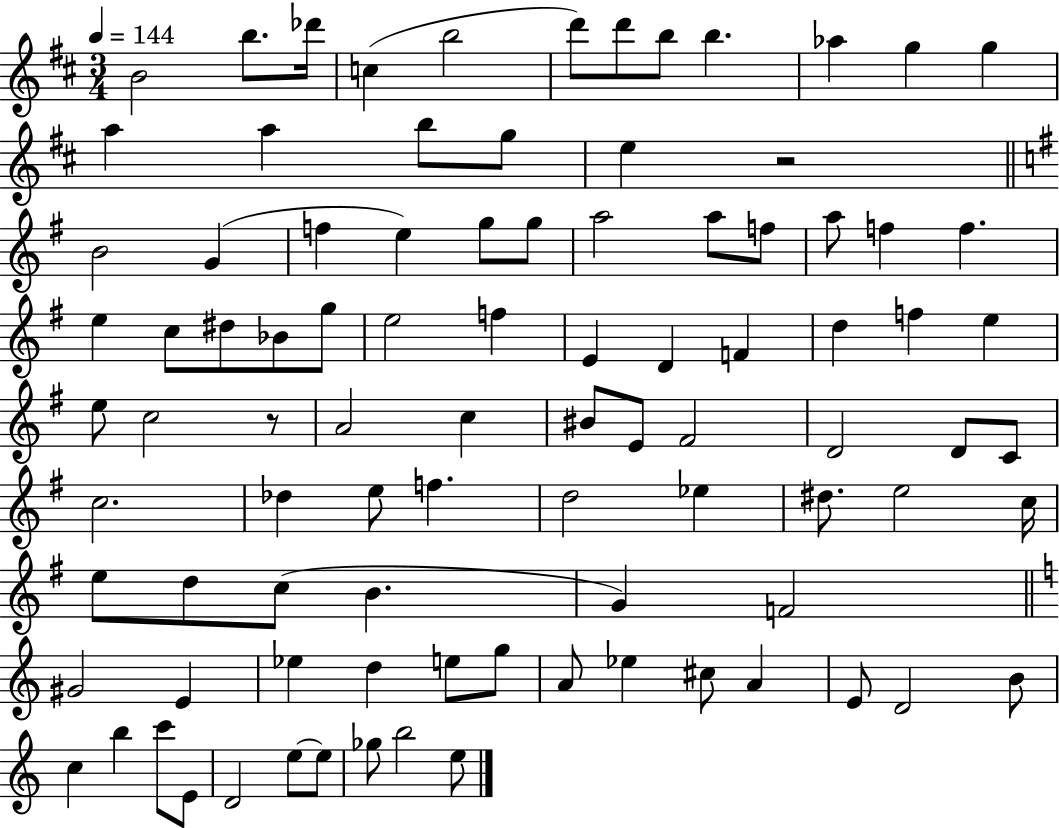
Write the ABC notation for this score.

X:1
T:
M:3/4
L:1/8
Q:1/4=144
K:D
B4 b3/2 _d'/2 | (=c2 b4 | d') d' b b3 | _a2 g2 g2 |
a2 a2 b g | e2 z4 ||
K:G
B4 (G2 | =f2 e2) g g | a4 a =f | a =f2 =f3 |
e2 c ^d _B g | e4 =f2 | E2 D2 =F2 | d2 =f2 e2 |
e c4 z | A4 c2 | ^B E F4 | D4 D C |
c6 | _d2 e =f3 | d4 _e2 | ^d3/2 e4 c/2 |
e d (c B3 | G2) =F4 ||
K:C
^G4 E2 | _e2 d2 =e g | A _e2 ^c A2 | E D4 B |
c2 b2 c' E | D4 e- e | _g b4 e |]